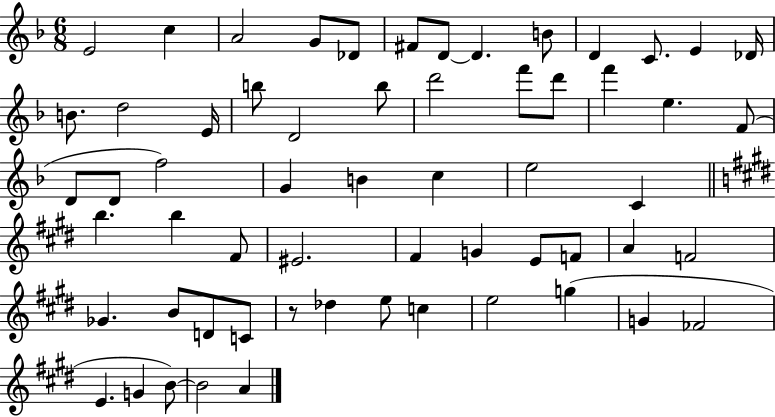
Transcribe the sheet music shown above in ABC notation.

X:1
T:
M:6/8
L:1/8
K:F
E4 c2 | A4 G _D | ^F D- D3 =B | D2 C3/2 E2 _D/2 |
=B3/2 d4 E/2 | =b D4 =b | d'4 f' d' | f'2 e3 (F |
D D f4) | G2 =B2 c2 | e4 C2 ||
K:E
b3 b2 F | ^E6 | F2 =G2 E =F | A2 =F4 |
_G3 B =D =C | z _d2 e =c2 | e4 (=g2 | =G2 _F4 |
E3 =G2 B-) | B4 A2 |]